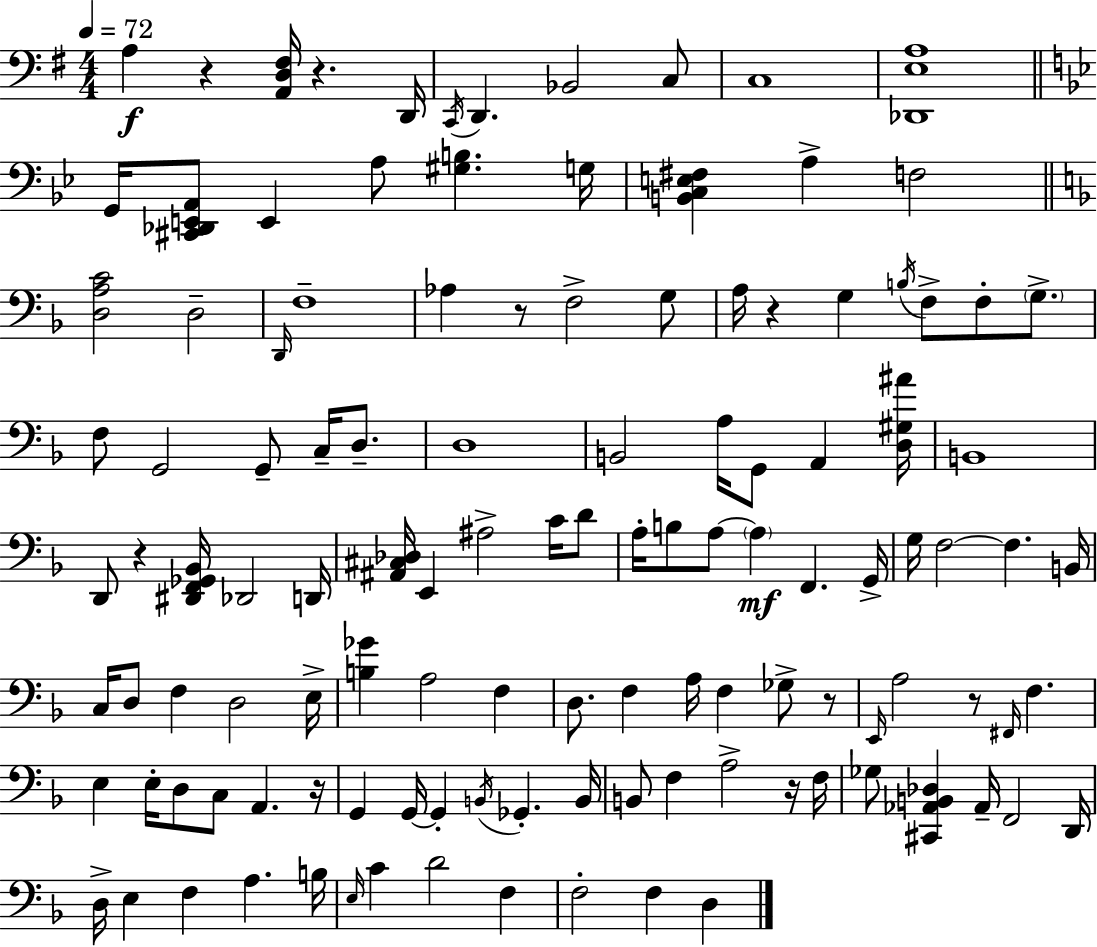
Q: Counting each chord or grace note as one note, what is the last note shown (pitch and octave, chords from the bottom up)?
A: D3